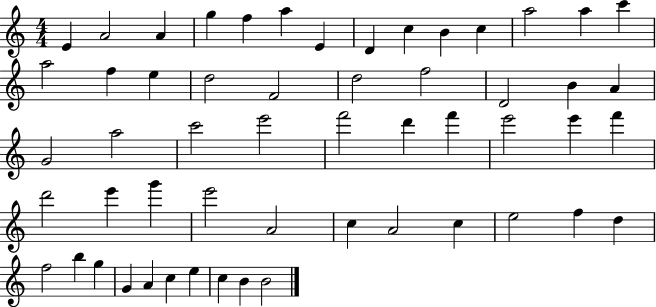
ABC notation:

X:1
T:
M:4/4
L:1/8
K:C
E2 A4 A2 | g2 f2 a2 E2 | D2 c2 B2 c2 | a4 a2 c'2 |
a4 f2 e2 | d4 F4 | d4 f4 | D4 B2 A2 |
G4 a4 | c'4 e'4 | f'4 d'2 f'2 | e'4 e'2 f'2 |
d'4 e'2 g'2 | e'4 A4 | c2 A4 c2 | e4 f2 d2 |
f4 b2 g2 | G2 A2 c2 e2 | c2 B2 B4 |]